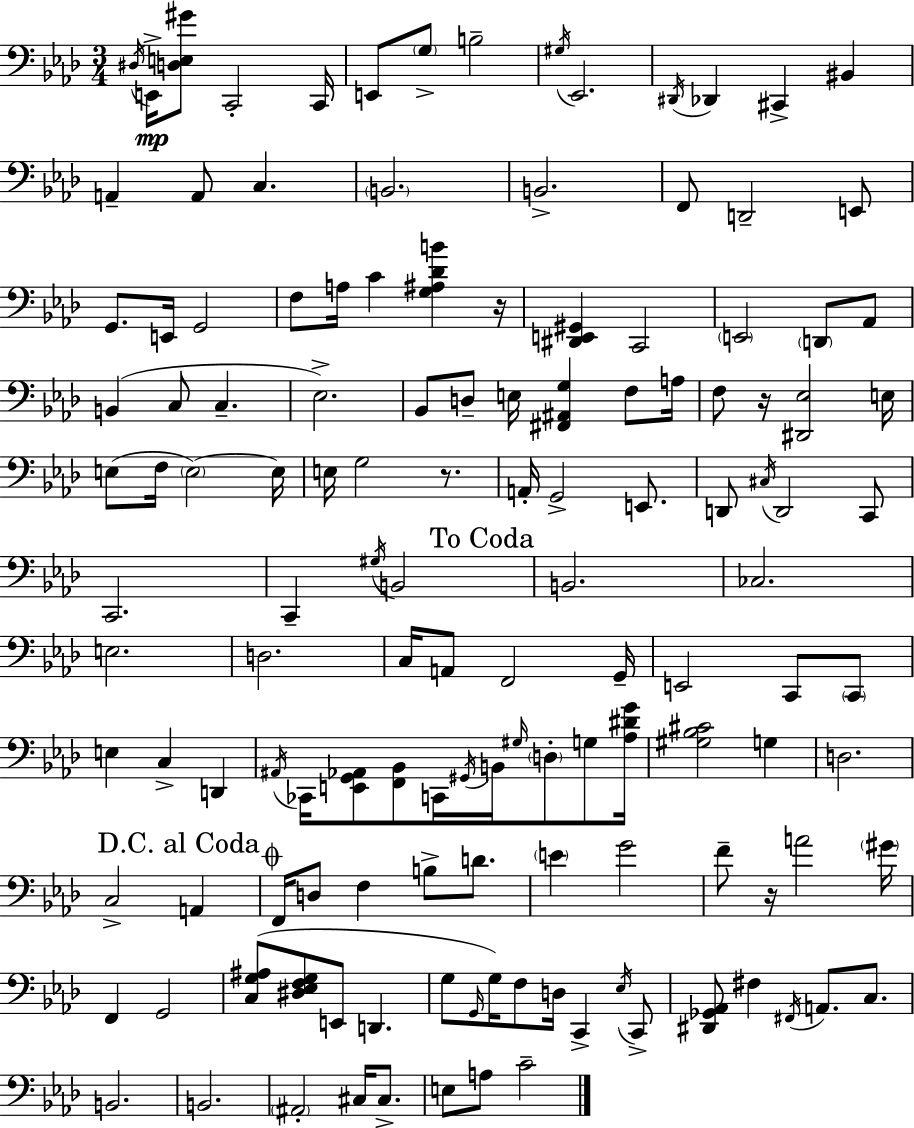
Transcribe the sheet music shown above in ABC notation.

X:1
T:
M:3/4
L:1/8
K:Fm clef=bass
{/^D,/2} !mp!!accent!=E,,/2 [=D,=E,^G] .C,,4 C,,/2 | =E,, !accent!G, !tenuto!=B,4 | {/^G,/2} E,,6 | {/^D,,/2} _D,,2 !accent!^C,,2 ^B,,2 |
!tenuto!=A,,2 =A,, C,3 | =B,,6 | !accent!=B,,6 | F,, !tenuto!=D,,4 =E,, |
G,,3/2 =E,,/2 G,,4 | F, =A,/2 C2 [G,^A,D=B]2 z/2 | [^D,,=E,,^G,,]2 C,,4 | =E,,4 =D,, A,, |
(=B,,2 C, !tenuto!C,3 | !accent!E,6) | B,, !tenuto!=D, =E,/2 [^F,,^A,,G,]2 =F, =A,/2 | F, z/2 [^D,,E,]4 =E,/2 |
(=E, F,/2 =E,4-) =E,/2 | =E,/2 G,4 z3/2 | .=A,,/2 !accent!G,,4 =E,,3/2 | =D,, {/^C,/2} =D,,4 =C,, |
C,,6 | !tenuto!C,,2 {/^G,/2} =B,,4 "^To Coda"| =B,,6 | _C,6 |
=E,6 | =D,6 | C,/2 =A,, F,,4 !tenuto!G,,/2 | =E,,4 C,, C,, |
=E,2 !accent!C,2 =D,,2 | {/^A,,/2} _C,,/2 [=E,,G,,_A,,] [F,,B,,] =C,,/2 {/^G,,/2} =B,,/2 {^G,/2} .=D, =G, [_A,^D=G]/2 | [^G,B,^C]4 =G,2 | =D,6 |
!accent!C,4 =A,,2 "^D.C. al Coda"| !coda!F,,/2 =D, F,2 !accent!=B, =D3/2 | =E2 G4 | !tenuto!F z/2 =A4 ^G/2 |
F,,2 G,,4 | ([C,G,^A,] [^D,E,F,G,] =E,, =D,,3 | G, {G,,/2} G,/2) F, =D,/2 !accent!C,,2 {/E,/2} !accent!C,, | [^D,,_G,,A,,] ^F,2 {/^F,,/2} =A,,3/2 C,3/2 |
=B,,6 | =B,,6 | .^A,,4 ^C,/2 !accent!^C,3/2 | =E, =A, !tenuto!C4 |]